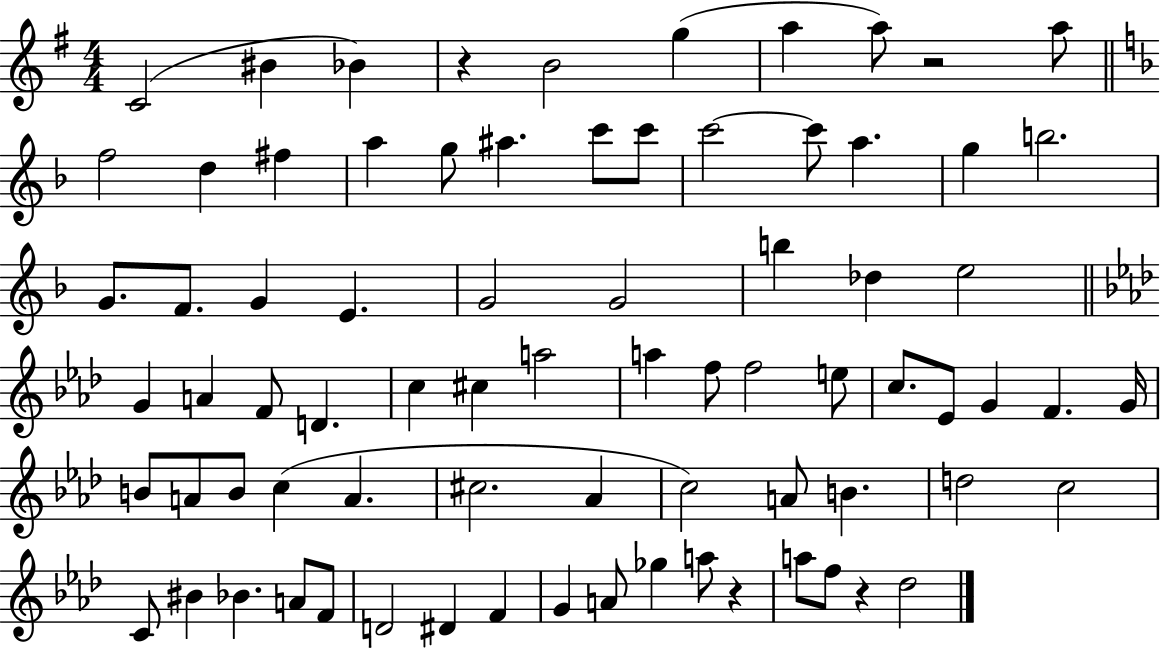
X:1
T:
M:4/4
L:1/8
K:G
(C4 ^B2 _B2) | z2 B4 (g2 | a2 a) z4 a ||
K:F
f4 d2 ^f2 | a2 g ^a3 c' c' | c'4- c' a3 | g2 =b6 |
G3/2 F3/2 G2 E3 | G4 G4 | =b2 _d2 e4 ||
K:Fm
G2 =A2 F =D3 | c2 ^c2 =a4 | =a2 f f4 =e | c3/2 E G2 F3 G/2 |
=B =A =B (c2 =A3 | ^c6 A2 | c4) =A =B3 | =d4 c4 |
C ^B2 _B3 =A F | =D4 ^D2 F2 | G2 =A _g2 =a z2 | =a f z2 d4 |]